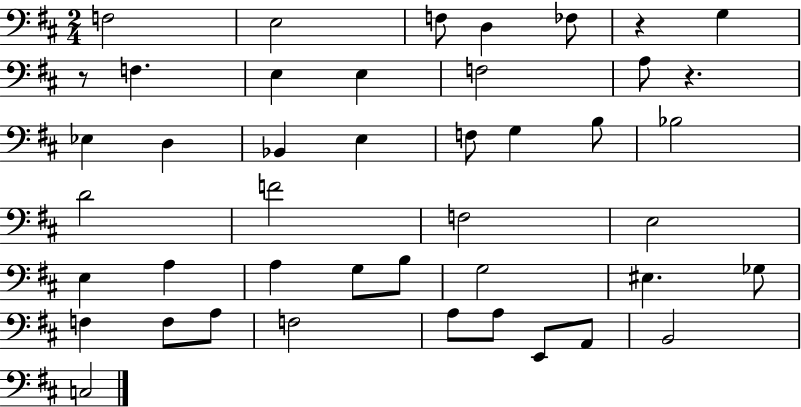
{
  \clef bass
  \numericTimeSignature
  \time 2/4
  \key d \major
  f2 | e2 | f8 d4 fes8 | r4 g4 | \break r8 f4. | e4 e4 | f2 | a8 r4. | \break ees4 d4 | bes,4 e4 | f8 g4 b8 | bes2 | \break d'2 | f'2 | f2 | e2 | \break e4 a4 | a4 g8 b8 | g2 | eis4. ges8 | \break f4 f8 a8 | f2 | a8 a8 e,8 a,8 | b,2 | \break c2 | \bar "|."
}